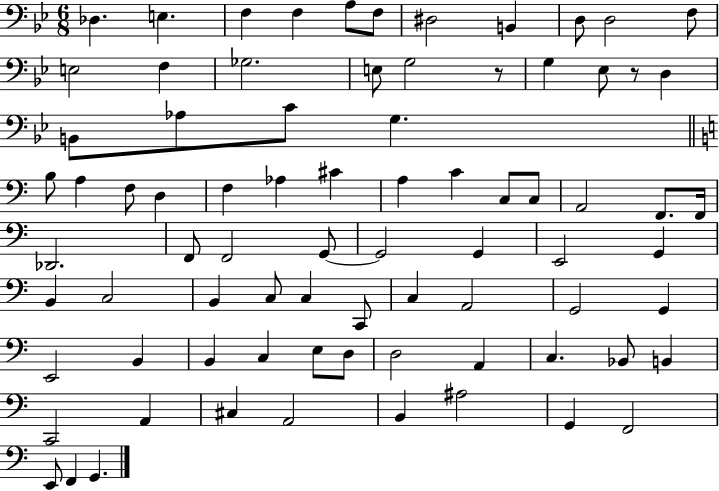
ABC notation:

X:1
T:
M:6/8
L:1/8
K:Bb clef=bass
_D,3 =E,3 | F,2 F,2 A, F, | ^D,4 =B,,2 | D, D,4 F, |
=E,4 F,2 | _G,6 | =E, G,4 z | G,2 E, z D,2 |
=B,, _A, C G,3 ||
K:Am clef=bass
B, A,2 F, D,2 | F,2 _A,2 ^C2 | A,2 C2 C, C, | A,,4 F,,3/2 F,,/2 |
_D,,6 | F,, F,,4 G,,- | G,,4 G,,2 | E,,4 G,,2 |
B,,2 C,4 | B,,2 C, C,2 C,, | C,2 A,,4 | G,,4 G,,2 |
E,,4 B,,2 | B,,2 C,2 E, D, | D,4 A,,2 | C,3 _B,, =B,,2 |
C,,4 A,,2 | ^C,2 A,,4 | B,,2 ^A,4 | G,,2 F,,4 |
E,, F,,2 G,,3 |]